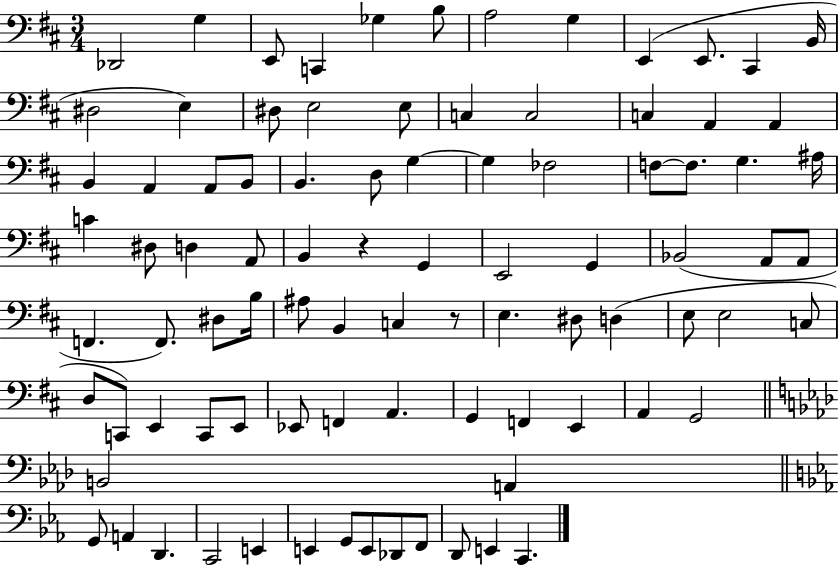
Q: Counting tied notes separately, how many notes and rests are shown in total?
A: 89